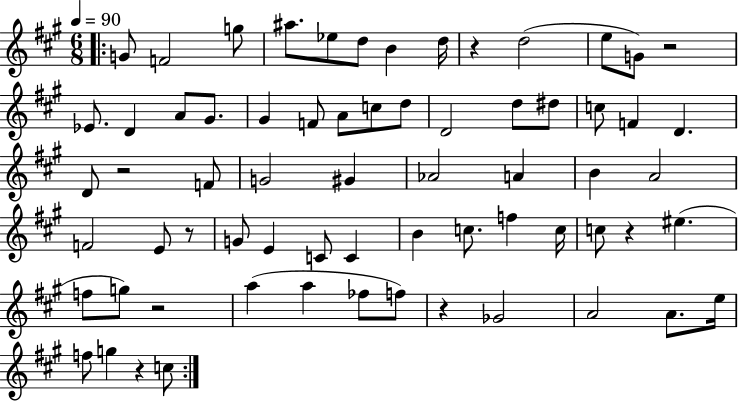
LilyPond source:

{
  \clef treble
  \numericTimeSignature
  \time 6/8
  \key a \major
  \tempo 4 = 90
  \repeat volta 2 { \bar ".|:" g'8 f'2 g''8 | ais''8. ees''8 d''8 b'4 d''16 | r4 d''2( | e''8 g'8) r2 | \break ees'8. d'4 a'8 gis'8. | gis'4 f'8 a'8 c''8 d''8 | d'2 d''8 dis''8 | c''8 f'4 d'4. | \break d'8 r2 f'8 | g'2 gis'4 | aes'2 a'4 | b'4 a'2 | \break f'2 e'8 r8 | g'8 e'4 c'8 c'4 | b'4 c''8. f''4 c''16 | c''8 r4 eis''4.( | \break f''8 g''8) r2 | a''4( a''4 fes''8 f''8) | r4 ges'2 | a'2 a'8. e''16 | \break f''8 g''4 r4 c''8 | }
}